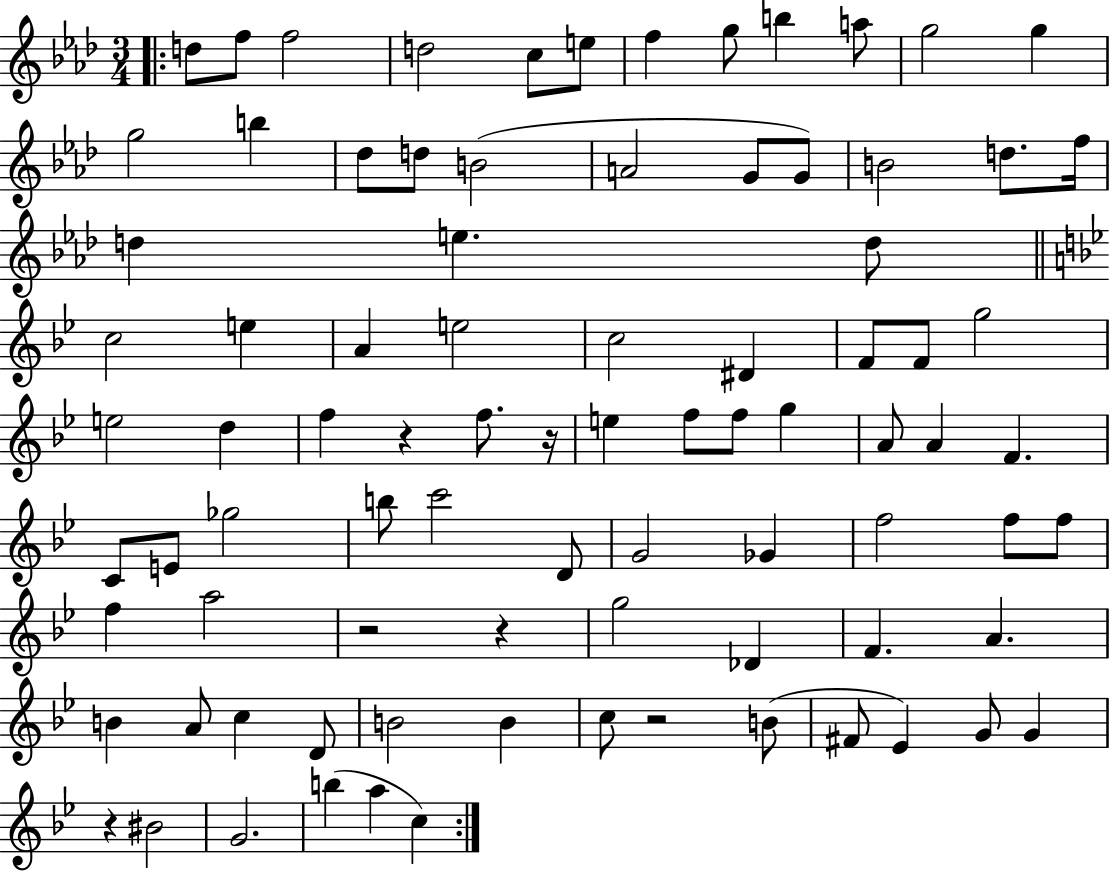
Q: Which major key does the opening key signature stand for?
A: Ab major